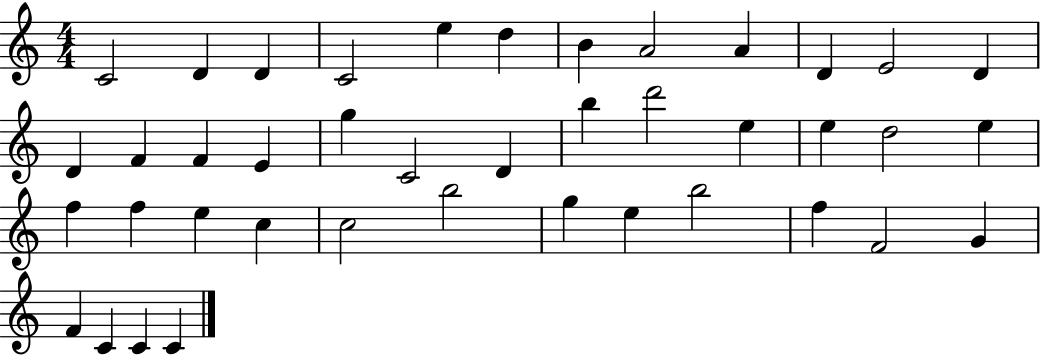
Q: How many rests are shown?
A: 0